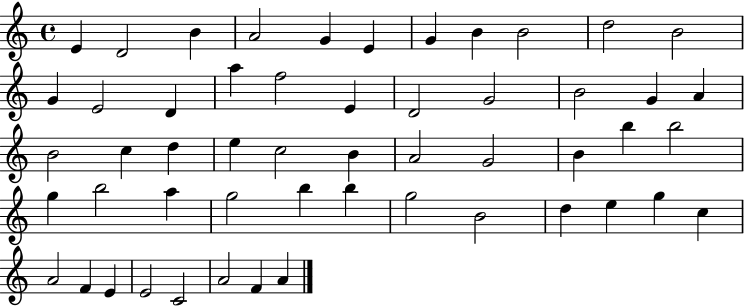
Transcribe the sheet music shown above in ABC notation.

X:1
T:
M:C
L:1/8
K:C
E2 D4 B2 | A4 G2 E2 | G2 B2 B4 | d4 B4 |
G2 E4 D2 | a2 f4 E2 | D4 G4 | B4 G2 A2 |
B4 c2 d2 | e2 c4 B2 | A4 G4 | B2 b2 b4 |
g2 b4 a2 | g4 b2 b2 | g4 B4 | d2 e2 g2 c2 |
A4 F2 E2 | E4 C4 | A4 F2 A2 |]